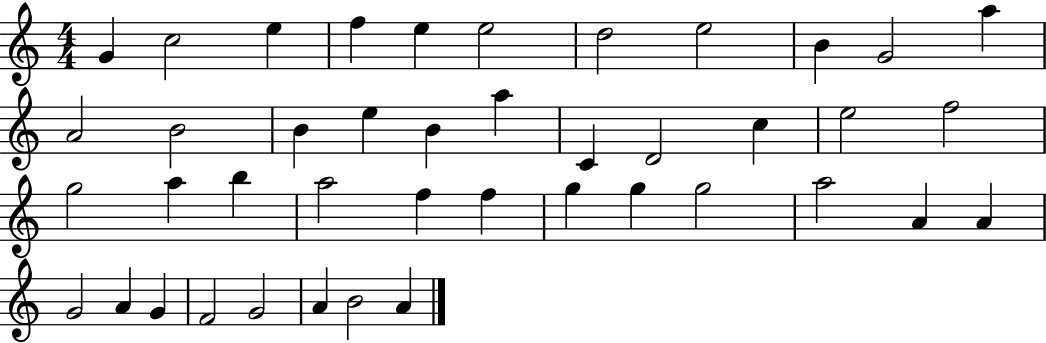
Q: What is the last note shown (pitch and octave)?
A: A4